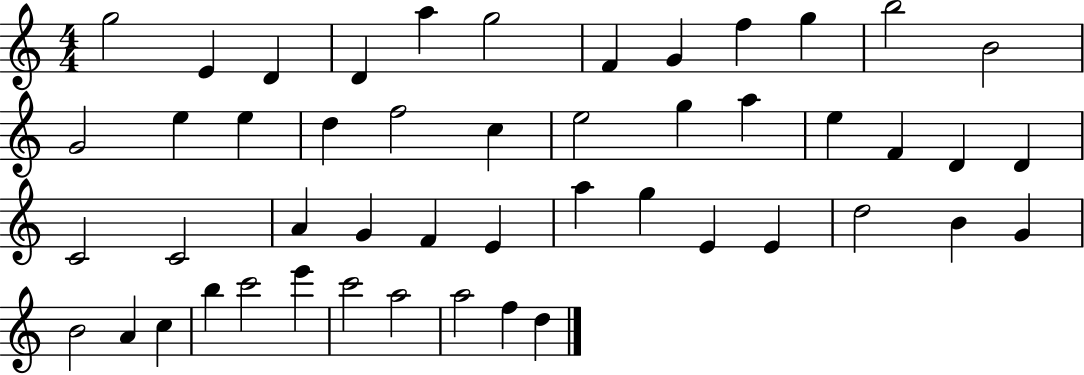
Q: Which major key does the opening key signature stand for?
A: C major